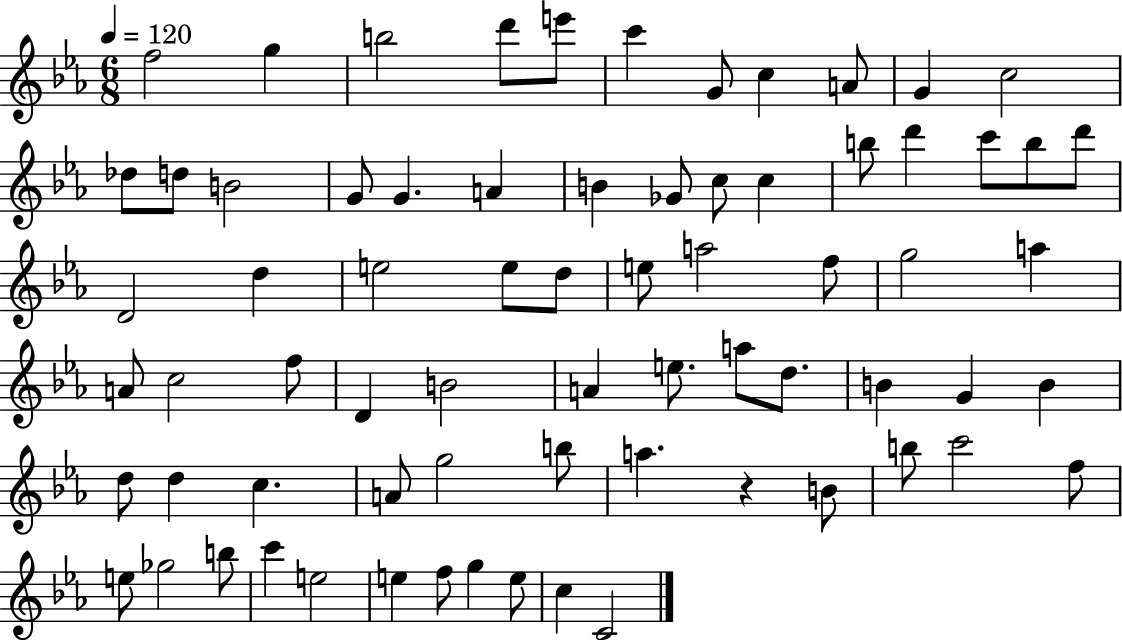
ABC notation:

X:1
T:
M:6/8
L:1/8
Q:1/4=120
K:Eb
f4 g2 | =b4 d' =e' | c'2 G c2 =A | G2 c4 |
_d =d =B4 | G G3 =A2 | =B2 _G c c2 | =b d'2 c' =b d' |
D4 d2 | =e4 =e d | =e =a4 f | g4 =a2 |
=A c4 f | D2 =B4 | =A2 =e3/2 =a d3/2 | =B2 G2 =B2 |
d d2 c3 | =A g4 =b | =a3 z2 =B | =b c'4 f |
=e _g4 =b | c'2 =e4 | =e2 f g2 =e | c2 C4 |]